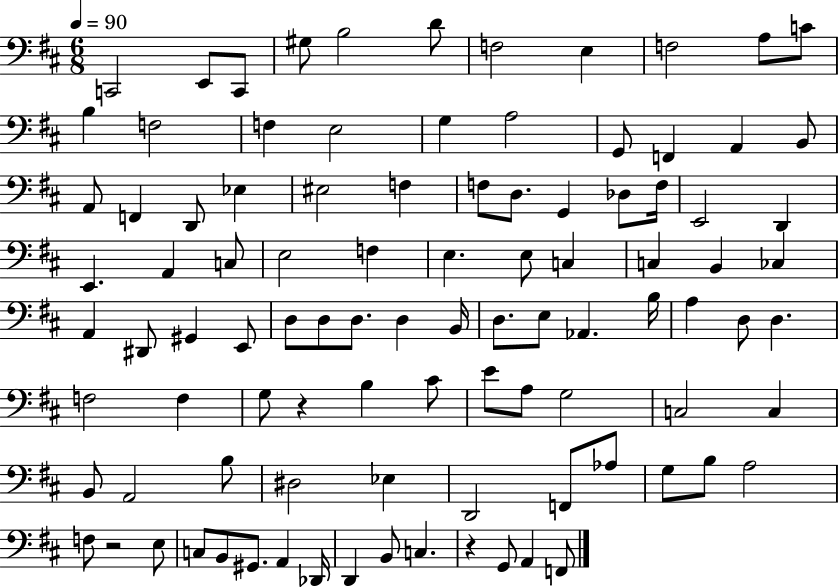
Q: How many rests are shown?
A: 3